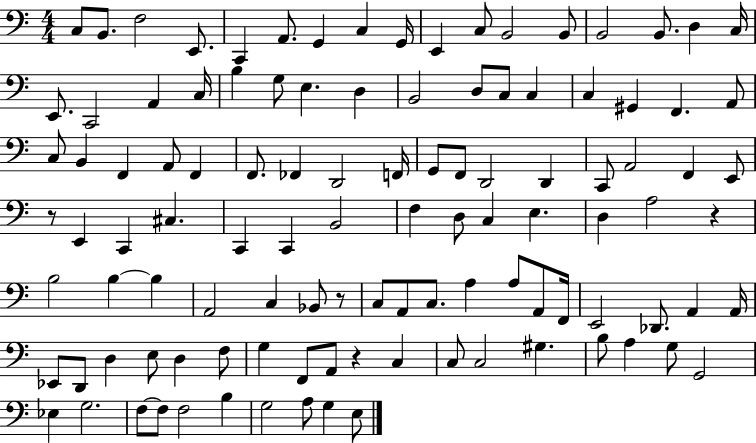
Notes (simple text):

C3/e B2/e. F3/h E2/e. C2/q A2/e. G2/q C3/q G2/s E2/q C3/e B2/h B2/e B2/h B2/e. D3/q C3/s E2/e. C2/h A2/q C3/s B3/q G3/e E3/q. D3/q B2/h D3/e C3/e C3/q C3/q G#2/q F2/q. A2/e C3/e B2/q F2/q A2/e F2/q F2/e. Fb2/q D2/h F2/s G2/e F2/e D2/h D2/q C2/e A2/h F2/q E2/e R/e E2/q C2/q C#3/q. C2/q C2/q B2/h F3/q D3/e C3/q E3/q. D3/q A3/h R/q B3/h B3/q B3/q A2/h C3/q Bb2/e R/e C3/e A2/e C3/e. A3/q A3/e A2/e F2/s E2/h Db2/e. A2/q A2/s Eb2/e D2/e D3/q E3/e D3/q F3/e G3/q F2/e A2/e R/q C3/q C3/e C3/h G#3/q. B3/e A3/q G3/e G2/h Eb3/q G3/h. F3/e F3/e F3/h B3/q G3/h A3/e G3/q E3/e